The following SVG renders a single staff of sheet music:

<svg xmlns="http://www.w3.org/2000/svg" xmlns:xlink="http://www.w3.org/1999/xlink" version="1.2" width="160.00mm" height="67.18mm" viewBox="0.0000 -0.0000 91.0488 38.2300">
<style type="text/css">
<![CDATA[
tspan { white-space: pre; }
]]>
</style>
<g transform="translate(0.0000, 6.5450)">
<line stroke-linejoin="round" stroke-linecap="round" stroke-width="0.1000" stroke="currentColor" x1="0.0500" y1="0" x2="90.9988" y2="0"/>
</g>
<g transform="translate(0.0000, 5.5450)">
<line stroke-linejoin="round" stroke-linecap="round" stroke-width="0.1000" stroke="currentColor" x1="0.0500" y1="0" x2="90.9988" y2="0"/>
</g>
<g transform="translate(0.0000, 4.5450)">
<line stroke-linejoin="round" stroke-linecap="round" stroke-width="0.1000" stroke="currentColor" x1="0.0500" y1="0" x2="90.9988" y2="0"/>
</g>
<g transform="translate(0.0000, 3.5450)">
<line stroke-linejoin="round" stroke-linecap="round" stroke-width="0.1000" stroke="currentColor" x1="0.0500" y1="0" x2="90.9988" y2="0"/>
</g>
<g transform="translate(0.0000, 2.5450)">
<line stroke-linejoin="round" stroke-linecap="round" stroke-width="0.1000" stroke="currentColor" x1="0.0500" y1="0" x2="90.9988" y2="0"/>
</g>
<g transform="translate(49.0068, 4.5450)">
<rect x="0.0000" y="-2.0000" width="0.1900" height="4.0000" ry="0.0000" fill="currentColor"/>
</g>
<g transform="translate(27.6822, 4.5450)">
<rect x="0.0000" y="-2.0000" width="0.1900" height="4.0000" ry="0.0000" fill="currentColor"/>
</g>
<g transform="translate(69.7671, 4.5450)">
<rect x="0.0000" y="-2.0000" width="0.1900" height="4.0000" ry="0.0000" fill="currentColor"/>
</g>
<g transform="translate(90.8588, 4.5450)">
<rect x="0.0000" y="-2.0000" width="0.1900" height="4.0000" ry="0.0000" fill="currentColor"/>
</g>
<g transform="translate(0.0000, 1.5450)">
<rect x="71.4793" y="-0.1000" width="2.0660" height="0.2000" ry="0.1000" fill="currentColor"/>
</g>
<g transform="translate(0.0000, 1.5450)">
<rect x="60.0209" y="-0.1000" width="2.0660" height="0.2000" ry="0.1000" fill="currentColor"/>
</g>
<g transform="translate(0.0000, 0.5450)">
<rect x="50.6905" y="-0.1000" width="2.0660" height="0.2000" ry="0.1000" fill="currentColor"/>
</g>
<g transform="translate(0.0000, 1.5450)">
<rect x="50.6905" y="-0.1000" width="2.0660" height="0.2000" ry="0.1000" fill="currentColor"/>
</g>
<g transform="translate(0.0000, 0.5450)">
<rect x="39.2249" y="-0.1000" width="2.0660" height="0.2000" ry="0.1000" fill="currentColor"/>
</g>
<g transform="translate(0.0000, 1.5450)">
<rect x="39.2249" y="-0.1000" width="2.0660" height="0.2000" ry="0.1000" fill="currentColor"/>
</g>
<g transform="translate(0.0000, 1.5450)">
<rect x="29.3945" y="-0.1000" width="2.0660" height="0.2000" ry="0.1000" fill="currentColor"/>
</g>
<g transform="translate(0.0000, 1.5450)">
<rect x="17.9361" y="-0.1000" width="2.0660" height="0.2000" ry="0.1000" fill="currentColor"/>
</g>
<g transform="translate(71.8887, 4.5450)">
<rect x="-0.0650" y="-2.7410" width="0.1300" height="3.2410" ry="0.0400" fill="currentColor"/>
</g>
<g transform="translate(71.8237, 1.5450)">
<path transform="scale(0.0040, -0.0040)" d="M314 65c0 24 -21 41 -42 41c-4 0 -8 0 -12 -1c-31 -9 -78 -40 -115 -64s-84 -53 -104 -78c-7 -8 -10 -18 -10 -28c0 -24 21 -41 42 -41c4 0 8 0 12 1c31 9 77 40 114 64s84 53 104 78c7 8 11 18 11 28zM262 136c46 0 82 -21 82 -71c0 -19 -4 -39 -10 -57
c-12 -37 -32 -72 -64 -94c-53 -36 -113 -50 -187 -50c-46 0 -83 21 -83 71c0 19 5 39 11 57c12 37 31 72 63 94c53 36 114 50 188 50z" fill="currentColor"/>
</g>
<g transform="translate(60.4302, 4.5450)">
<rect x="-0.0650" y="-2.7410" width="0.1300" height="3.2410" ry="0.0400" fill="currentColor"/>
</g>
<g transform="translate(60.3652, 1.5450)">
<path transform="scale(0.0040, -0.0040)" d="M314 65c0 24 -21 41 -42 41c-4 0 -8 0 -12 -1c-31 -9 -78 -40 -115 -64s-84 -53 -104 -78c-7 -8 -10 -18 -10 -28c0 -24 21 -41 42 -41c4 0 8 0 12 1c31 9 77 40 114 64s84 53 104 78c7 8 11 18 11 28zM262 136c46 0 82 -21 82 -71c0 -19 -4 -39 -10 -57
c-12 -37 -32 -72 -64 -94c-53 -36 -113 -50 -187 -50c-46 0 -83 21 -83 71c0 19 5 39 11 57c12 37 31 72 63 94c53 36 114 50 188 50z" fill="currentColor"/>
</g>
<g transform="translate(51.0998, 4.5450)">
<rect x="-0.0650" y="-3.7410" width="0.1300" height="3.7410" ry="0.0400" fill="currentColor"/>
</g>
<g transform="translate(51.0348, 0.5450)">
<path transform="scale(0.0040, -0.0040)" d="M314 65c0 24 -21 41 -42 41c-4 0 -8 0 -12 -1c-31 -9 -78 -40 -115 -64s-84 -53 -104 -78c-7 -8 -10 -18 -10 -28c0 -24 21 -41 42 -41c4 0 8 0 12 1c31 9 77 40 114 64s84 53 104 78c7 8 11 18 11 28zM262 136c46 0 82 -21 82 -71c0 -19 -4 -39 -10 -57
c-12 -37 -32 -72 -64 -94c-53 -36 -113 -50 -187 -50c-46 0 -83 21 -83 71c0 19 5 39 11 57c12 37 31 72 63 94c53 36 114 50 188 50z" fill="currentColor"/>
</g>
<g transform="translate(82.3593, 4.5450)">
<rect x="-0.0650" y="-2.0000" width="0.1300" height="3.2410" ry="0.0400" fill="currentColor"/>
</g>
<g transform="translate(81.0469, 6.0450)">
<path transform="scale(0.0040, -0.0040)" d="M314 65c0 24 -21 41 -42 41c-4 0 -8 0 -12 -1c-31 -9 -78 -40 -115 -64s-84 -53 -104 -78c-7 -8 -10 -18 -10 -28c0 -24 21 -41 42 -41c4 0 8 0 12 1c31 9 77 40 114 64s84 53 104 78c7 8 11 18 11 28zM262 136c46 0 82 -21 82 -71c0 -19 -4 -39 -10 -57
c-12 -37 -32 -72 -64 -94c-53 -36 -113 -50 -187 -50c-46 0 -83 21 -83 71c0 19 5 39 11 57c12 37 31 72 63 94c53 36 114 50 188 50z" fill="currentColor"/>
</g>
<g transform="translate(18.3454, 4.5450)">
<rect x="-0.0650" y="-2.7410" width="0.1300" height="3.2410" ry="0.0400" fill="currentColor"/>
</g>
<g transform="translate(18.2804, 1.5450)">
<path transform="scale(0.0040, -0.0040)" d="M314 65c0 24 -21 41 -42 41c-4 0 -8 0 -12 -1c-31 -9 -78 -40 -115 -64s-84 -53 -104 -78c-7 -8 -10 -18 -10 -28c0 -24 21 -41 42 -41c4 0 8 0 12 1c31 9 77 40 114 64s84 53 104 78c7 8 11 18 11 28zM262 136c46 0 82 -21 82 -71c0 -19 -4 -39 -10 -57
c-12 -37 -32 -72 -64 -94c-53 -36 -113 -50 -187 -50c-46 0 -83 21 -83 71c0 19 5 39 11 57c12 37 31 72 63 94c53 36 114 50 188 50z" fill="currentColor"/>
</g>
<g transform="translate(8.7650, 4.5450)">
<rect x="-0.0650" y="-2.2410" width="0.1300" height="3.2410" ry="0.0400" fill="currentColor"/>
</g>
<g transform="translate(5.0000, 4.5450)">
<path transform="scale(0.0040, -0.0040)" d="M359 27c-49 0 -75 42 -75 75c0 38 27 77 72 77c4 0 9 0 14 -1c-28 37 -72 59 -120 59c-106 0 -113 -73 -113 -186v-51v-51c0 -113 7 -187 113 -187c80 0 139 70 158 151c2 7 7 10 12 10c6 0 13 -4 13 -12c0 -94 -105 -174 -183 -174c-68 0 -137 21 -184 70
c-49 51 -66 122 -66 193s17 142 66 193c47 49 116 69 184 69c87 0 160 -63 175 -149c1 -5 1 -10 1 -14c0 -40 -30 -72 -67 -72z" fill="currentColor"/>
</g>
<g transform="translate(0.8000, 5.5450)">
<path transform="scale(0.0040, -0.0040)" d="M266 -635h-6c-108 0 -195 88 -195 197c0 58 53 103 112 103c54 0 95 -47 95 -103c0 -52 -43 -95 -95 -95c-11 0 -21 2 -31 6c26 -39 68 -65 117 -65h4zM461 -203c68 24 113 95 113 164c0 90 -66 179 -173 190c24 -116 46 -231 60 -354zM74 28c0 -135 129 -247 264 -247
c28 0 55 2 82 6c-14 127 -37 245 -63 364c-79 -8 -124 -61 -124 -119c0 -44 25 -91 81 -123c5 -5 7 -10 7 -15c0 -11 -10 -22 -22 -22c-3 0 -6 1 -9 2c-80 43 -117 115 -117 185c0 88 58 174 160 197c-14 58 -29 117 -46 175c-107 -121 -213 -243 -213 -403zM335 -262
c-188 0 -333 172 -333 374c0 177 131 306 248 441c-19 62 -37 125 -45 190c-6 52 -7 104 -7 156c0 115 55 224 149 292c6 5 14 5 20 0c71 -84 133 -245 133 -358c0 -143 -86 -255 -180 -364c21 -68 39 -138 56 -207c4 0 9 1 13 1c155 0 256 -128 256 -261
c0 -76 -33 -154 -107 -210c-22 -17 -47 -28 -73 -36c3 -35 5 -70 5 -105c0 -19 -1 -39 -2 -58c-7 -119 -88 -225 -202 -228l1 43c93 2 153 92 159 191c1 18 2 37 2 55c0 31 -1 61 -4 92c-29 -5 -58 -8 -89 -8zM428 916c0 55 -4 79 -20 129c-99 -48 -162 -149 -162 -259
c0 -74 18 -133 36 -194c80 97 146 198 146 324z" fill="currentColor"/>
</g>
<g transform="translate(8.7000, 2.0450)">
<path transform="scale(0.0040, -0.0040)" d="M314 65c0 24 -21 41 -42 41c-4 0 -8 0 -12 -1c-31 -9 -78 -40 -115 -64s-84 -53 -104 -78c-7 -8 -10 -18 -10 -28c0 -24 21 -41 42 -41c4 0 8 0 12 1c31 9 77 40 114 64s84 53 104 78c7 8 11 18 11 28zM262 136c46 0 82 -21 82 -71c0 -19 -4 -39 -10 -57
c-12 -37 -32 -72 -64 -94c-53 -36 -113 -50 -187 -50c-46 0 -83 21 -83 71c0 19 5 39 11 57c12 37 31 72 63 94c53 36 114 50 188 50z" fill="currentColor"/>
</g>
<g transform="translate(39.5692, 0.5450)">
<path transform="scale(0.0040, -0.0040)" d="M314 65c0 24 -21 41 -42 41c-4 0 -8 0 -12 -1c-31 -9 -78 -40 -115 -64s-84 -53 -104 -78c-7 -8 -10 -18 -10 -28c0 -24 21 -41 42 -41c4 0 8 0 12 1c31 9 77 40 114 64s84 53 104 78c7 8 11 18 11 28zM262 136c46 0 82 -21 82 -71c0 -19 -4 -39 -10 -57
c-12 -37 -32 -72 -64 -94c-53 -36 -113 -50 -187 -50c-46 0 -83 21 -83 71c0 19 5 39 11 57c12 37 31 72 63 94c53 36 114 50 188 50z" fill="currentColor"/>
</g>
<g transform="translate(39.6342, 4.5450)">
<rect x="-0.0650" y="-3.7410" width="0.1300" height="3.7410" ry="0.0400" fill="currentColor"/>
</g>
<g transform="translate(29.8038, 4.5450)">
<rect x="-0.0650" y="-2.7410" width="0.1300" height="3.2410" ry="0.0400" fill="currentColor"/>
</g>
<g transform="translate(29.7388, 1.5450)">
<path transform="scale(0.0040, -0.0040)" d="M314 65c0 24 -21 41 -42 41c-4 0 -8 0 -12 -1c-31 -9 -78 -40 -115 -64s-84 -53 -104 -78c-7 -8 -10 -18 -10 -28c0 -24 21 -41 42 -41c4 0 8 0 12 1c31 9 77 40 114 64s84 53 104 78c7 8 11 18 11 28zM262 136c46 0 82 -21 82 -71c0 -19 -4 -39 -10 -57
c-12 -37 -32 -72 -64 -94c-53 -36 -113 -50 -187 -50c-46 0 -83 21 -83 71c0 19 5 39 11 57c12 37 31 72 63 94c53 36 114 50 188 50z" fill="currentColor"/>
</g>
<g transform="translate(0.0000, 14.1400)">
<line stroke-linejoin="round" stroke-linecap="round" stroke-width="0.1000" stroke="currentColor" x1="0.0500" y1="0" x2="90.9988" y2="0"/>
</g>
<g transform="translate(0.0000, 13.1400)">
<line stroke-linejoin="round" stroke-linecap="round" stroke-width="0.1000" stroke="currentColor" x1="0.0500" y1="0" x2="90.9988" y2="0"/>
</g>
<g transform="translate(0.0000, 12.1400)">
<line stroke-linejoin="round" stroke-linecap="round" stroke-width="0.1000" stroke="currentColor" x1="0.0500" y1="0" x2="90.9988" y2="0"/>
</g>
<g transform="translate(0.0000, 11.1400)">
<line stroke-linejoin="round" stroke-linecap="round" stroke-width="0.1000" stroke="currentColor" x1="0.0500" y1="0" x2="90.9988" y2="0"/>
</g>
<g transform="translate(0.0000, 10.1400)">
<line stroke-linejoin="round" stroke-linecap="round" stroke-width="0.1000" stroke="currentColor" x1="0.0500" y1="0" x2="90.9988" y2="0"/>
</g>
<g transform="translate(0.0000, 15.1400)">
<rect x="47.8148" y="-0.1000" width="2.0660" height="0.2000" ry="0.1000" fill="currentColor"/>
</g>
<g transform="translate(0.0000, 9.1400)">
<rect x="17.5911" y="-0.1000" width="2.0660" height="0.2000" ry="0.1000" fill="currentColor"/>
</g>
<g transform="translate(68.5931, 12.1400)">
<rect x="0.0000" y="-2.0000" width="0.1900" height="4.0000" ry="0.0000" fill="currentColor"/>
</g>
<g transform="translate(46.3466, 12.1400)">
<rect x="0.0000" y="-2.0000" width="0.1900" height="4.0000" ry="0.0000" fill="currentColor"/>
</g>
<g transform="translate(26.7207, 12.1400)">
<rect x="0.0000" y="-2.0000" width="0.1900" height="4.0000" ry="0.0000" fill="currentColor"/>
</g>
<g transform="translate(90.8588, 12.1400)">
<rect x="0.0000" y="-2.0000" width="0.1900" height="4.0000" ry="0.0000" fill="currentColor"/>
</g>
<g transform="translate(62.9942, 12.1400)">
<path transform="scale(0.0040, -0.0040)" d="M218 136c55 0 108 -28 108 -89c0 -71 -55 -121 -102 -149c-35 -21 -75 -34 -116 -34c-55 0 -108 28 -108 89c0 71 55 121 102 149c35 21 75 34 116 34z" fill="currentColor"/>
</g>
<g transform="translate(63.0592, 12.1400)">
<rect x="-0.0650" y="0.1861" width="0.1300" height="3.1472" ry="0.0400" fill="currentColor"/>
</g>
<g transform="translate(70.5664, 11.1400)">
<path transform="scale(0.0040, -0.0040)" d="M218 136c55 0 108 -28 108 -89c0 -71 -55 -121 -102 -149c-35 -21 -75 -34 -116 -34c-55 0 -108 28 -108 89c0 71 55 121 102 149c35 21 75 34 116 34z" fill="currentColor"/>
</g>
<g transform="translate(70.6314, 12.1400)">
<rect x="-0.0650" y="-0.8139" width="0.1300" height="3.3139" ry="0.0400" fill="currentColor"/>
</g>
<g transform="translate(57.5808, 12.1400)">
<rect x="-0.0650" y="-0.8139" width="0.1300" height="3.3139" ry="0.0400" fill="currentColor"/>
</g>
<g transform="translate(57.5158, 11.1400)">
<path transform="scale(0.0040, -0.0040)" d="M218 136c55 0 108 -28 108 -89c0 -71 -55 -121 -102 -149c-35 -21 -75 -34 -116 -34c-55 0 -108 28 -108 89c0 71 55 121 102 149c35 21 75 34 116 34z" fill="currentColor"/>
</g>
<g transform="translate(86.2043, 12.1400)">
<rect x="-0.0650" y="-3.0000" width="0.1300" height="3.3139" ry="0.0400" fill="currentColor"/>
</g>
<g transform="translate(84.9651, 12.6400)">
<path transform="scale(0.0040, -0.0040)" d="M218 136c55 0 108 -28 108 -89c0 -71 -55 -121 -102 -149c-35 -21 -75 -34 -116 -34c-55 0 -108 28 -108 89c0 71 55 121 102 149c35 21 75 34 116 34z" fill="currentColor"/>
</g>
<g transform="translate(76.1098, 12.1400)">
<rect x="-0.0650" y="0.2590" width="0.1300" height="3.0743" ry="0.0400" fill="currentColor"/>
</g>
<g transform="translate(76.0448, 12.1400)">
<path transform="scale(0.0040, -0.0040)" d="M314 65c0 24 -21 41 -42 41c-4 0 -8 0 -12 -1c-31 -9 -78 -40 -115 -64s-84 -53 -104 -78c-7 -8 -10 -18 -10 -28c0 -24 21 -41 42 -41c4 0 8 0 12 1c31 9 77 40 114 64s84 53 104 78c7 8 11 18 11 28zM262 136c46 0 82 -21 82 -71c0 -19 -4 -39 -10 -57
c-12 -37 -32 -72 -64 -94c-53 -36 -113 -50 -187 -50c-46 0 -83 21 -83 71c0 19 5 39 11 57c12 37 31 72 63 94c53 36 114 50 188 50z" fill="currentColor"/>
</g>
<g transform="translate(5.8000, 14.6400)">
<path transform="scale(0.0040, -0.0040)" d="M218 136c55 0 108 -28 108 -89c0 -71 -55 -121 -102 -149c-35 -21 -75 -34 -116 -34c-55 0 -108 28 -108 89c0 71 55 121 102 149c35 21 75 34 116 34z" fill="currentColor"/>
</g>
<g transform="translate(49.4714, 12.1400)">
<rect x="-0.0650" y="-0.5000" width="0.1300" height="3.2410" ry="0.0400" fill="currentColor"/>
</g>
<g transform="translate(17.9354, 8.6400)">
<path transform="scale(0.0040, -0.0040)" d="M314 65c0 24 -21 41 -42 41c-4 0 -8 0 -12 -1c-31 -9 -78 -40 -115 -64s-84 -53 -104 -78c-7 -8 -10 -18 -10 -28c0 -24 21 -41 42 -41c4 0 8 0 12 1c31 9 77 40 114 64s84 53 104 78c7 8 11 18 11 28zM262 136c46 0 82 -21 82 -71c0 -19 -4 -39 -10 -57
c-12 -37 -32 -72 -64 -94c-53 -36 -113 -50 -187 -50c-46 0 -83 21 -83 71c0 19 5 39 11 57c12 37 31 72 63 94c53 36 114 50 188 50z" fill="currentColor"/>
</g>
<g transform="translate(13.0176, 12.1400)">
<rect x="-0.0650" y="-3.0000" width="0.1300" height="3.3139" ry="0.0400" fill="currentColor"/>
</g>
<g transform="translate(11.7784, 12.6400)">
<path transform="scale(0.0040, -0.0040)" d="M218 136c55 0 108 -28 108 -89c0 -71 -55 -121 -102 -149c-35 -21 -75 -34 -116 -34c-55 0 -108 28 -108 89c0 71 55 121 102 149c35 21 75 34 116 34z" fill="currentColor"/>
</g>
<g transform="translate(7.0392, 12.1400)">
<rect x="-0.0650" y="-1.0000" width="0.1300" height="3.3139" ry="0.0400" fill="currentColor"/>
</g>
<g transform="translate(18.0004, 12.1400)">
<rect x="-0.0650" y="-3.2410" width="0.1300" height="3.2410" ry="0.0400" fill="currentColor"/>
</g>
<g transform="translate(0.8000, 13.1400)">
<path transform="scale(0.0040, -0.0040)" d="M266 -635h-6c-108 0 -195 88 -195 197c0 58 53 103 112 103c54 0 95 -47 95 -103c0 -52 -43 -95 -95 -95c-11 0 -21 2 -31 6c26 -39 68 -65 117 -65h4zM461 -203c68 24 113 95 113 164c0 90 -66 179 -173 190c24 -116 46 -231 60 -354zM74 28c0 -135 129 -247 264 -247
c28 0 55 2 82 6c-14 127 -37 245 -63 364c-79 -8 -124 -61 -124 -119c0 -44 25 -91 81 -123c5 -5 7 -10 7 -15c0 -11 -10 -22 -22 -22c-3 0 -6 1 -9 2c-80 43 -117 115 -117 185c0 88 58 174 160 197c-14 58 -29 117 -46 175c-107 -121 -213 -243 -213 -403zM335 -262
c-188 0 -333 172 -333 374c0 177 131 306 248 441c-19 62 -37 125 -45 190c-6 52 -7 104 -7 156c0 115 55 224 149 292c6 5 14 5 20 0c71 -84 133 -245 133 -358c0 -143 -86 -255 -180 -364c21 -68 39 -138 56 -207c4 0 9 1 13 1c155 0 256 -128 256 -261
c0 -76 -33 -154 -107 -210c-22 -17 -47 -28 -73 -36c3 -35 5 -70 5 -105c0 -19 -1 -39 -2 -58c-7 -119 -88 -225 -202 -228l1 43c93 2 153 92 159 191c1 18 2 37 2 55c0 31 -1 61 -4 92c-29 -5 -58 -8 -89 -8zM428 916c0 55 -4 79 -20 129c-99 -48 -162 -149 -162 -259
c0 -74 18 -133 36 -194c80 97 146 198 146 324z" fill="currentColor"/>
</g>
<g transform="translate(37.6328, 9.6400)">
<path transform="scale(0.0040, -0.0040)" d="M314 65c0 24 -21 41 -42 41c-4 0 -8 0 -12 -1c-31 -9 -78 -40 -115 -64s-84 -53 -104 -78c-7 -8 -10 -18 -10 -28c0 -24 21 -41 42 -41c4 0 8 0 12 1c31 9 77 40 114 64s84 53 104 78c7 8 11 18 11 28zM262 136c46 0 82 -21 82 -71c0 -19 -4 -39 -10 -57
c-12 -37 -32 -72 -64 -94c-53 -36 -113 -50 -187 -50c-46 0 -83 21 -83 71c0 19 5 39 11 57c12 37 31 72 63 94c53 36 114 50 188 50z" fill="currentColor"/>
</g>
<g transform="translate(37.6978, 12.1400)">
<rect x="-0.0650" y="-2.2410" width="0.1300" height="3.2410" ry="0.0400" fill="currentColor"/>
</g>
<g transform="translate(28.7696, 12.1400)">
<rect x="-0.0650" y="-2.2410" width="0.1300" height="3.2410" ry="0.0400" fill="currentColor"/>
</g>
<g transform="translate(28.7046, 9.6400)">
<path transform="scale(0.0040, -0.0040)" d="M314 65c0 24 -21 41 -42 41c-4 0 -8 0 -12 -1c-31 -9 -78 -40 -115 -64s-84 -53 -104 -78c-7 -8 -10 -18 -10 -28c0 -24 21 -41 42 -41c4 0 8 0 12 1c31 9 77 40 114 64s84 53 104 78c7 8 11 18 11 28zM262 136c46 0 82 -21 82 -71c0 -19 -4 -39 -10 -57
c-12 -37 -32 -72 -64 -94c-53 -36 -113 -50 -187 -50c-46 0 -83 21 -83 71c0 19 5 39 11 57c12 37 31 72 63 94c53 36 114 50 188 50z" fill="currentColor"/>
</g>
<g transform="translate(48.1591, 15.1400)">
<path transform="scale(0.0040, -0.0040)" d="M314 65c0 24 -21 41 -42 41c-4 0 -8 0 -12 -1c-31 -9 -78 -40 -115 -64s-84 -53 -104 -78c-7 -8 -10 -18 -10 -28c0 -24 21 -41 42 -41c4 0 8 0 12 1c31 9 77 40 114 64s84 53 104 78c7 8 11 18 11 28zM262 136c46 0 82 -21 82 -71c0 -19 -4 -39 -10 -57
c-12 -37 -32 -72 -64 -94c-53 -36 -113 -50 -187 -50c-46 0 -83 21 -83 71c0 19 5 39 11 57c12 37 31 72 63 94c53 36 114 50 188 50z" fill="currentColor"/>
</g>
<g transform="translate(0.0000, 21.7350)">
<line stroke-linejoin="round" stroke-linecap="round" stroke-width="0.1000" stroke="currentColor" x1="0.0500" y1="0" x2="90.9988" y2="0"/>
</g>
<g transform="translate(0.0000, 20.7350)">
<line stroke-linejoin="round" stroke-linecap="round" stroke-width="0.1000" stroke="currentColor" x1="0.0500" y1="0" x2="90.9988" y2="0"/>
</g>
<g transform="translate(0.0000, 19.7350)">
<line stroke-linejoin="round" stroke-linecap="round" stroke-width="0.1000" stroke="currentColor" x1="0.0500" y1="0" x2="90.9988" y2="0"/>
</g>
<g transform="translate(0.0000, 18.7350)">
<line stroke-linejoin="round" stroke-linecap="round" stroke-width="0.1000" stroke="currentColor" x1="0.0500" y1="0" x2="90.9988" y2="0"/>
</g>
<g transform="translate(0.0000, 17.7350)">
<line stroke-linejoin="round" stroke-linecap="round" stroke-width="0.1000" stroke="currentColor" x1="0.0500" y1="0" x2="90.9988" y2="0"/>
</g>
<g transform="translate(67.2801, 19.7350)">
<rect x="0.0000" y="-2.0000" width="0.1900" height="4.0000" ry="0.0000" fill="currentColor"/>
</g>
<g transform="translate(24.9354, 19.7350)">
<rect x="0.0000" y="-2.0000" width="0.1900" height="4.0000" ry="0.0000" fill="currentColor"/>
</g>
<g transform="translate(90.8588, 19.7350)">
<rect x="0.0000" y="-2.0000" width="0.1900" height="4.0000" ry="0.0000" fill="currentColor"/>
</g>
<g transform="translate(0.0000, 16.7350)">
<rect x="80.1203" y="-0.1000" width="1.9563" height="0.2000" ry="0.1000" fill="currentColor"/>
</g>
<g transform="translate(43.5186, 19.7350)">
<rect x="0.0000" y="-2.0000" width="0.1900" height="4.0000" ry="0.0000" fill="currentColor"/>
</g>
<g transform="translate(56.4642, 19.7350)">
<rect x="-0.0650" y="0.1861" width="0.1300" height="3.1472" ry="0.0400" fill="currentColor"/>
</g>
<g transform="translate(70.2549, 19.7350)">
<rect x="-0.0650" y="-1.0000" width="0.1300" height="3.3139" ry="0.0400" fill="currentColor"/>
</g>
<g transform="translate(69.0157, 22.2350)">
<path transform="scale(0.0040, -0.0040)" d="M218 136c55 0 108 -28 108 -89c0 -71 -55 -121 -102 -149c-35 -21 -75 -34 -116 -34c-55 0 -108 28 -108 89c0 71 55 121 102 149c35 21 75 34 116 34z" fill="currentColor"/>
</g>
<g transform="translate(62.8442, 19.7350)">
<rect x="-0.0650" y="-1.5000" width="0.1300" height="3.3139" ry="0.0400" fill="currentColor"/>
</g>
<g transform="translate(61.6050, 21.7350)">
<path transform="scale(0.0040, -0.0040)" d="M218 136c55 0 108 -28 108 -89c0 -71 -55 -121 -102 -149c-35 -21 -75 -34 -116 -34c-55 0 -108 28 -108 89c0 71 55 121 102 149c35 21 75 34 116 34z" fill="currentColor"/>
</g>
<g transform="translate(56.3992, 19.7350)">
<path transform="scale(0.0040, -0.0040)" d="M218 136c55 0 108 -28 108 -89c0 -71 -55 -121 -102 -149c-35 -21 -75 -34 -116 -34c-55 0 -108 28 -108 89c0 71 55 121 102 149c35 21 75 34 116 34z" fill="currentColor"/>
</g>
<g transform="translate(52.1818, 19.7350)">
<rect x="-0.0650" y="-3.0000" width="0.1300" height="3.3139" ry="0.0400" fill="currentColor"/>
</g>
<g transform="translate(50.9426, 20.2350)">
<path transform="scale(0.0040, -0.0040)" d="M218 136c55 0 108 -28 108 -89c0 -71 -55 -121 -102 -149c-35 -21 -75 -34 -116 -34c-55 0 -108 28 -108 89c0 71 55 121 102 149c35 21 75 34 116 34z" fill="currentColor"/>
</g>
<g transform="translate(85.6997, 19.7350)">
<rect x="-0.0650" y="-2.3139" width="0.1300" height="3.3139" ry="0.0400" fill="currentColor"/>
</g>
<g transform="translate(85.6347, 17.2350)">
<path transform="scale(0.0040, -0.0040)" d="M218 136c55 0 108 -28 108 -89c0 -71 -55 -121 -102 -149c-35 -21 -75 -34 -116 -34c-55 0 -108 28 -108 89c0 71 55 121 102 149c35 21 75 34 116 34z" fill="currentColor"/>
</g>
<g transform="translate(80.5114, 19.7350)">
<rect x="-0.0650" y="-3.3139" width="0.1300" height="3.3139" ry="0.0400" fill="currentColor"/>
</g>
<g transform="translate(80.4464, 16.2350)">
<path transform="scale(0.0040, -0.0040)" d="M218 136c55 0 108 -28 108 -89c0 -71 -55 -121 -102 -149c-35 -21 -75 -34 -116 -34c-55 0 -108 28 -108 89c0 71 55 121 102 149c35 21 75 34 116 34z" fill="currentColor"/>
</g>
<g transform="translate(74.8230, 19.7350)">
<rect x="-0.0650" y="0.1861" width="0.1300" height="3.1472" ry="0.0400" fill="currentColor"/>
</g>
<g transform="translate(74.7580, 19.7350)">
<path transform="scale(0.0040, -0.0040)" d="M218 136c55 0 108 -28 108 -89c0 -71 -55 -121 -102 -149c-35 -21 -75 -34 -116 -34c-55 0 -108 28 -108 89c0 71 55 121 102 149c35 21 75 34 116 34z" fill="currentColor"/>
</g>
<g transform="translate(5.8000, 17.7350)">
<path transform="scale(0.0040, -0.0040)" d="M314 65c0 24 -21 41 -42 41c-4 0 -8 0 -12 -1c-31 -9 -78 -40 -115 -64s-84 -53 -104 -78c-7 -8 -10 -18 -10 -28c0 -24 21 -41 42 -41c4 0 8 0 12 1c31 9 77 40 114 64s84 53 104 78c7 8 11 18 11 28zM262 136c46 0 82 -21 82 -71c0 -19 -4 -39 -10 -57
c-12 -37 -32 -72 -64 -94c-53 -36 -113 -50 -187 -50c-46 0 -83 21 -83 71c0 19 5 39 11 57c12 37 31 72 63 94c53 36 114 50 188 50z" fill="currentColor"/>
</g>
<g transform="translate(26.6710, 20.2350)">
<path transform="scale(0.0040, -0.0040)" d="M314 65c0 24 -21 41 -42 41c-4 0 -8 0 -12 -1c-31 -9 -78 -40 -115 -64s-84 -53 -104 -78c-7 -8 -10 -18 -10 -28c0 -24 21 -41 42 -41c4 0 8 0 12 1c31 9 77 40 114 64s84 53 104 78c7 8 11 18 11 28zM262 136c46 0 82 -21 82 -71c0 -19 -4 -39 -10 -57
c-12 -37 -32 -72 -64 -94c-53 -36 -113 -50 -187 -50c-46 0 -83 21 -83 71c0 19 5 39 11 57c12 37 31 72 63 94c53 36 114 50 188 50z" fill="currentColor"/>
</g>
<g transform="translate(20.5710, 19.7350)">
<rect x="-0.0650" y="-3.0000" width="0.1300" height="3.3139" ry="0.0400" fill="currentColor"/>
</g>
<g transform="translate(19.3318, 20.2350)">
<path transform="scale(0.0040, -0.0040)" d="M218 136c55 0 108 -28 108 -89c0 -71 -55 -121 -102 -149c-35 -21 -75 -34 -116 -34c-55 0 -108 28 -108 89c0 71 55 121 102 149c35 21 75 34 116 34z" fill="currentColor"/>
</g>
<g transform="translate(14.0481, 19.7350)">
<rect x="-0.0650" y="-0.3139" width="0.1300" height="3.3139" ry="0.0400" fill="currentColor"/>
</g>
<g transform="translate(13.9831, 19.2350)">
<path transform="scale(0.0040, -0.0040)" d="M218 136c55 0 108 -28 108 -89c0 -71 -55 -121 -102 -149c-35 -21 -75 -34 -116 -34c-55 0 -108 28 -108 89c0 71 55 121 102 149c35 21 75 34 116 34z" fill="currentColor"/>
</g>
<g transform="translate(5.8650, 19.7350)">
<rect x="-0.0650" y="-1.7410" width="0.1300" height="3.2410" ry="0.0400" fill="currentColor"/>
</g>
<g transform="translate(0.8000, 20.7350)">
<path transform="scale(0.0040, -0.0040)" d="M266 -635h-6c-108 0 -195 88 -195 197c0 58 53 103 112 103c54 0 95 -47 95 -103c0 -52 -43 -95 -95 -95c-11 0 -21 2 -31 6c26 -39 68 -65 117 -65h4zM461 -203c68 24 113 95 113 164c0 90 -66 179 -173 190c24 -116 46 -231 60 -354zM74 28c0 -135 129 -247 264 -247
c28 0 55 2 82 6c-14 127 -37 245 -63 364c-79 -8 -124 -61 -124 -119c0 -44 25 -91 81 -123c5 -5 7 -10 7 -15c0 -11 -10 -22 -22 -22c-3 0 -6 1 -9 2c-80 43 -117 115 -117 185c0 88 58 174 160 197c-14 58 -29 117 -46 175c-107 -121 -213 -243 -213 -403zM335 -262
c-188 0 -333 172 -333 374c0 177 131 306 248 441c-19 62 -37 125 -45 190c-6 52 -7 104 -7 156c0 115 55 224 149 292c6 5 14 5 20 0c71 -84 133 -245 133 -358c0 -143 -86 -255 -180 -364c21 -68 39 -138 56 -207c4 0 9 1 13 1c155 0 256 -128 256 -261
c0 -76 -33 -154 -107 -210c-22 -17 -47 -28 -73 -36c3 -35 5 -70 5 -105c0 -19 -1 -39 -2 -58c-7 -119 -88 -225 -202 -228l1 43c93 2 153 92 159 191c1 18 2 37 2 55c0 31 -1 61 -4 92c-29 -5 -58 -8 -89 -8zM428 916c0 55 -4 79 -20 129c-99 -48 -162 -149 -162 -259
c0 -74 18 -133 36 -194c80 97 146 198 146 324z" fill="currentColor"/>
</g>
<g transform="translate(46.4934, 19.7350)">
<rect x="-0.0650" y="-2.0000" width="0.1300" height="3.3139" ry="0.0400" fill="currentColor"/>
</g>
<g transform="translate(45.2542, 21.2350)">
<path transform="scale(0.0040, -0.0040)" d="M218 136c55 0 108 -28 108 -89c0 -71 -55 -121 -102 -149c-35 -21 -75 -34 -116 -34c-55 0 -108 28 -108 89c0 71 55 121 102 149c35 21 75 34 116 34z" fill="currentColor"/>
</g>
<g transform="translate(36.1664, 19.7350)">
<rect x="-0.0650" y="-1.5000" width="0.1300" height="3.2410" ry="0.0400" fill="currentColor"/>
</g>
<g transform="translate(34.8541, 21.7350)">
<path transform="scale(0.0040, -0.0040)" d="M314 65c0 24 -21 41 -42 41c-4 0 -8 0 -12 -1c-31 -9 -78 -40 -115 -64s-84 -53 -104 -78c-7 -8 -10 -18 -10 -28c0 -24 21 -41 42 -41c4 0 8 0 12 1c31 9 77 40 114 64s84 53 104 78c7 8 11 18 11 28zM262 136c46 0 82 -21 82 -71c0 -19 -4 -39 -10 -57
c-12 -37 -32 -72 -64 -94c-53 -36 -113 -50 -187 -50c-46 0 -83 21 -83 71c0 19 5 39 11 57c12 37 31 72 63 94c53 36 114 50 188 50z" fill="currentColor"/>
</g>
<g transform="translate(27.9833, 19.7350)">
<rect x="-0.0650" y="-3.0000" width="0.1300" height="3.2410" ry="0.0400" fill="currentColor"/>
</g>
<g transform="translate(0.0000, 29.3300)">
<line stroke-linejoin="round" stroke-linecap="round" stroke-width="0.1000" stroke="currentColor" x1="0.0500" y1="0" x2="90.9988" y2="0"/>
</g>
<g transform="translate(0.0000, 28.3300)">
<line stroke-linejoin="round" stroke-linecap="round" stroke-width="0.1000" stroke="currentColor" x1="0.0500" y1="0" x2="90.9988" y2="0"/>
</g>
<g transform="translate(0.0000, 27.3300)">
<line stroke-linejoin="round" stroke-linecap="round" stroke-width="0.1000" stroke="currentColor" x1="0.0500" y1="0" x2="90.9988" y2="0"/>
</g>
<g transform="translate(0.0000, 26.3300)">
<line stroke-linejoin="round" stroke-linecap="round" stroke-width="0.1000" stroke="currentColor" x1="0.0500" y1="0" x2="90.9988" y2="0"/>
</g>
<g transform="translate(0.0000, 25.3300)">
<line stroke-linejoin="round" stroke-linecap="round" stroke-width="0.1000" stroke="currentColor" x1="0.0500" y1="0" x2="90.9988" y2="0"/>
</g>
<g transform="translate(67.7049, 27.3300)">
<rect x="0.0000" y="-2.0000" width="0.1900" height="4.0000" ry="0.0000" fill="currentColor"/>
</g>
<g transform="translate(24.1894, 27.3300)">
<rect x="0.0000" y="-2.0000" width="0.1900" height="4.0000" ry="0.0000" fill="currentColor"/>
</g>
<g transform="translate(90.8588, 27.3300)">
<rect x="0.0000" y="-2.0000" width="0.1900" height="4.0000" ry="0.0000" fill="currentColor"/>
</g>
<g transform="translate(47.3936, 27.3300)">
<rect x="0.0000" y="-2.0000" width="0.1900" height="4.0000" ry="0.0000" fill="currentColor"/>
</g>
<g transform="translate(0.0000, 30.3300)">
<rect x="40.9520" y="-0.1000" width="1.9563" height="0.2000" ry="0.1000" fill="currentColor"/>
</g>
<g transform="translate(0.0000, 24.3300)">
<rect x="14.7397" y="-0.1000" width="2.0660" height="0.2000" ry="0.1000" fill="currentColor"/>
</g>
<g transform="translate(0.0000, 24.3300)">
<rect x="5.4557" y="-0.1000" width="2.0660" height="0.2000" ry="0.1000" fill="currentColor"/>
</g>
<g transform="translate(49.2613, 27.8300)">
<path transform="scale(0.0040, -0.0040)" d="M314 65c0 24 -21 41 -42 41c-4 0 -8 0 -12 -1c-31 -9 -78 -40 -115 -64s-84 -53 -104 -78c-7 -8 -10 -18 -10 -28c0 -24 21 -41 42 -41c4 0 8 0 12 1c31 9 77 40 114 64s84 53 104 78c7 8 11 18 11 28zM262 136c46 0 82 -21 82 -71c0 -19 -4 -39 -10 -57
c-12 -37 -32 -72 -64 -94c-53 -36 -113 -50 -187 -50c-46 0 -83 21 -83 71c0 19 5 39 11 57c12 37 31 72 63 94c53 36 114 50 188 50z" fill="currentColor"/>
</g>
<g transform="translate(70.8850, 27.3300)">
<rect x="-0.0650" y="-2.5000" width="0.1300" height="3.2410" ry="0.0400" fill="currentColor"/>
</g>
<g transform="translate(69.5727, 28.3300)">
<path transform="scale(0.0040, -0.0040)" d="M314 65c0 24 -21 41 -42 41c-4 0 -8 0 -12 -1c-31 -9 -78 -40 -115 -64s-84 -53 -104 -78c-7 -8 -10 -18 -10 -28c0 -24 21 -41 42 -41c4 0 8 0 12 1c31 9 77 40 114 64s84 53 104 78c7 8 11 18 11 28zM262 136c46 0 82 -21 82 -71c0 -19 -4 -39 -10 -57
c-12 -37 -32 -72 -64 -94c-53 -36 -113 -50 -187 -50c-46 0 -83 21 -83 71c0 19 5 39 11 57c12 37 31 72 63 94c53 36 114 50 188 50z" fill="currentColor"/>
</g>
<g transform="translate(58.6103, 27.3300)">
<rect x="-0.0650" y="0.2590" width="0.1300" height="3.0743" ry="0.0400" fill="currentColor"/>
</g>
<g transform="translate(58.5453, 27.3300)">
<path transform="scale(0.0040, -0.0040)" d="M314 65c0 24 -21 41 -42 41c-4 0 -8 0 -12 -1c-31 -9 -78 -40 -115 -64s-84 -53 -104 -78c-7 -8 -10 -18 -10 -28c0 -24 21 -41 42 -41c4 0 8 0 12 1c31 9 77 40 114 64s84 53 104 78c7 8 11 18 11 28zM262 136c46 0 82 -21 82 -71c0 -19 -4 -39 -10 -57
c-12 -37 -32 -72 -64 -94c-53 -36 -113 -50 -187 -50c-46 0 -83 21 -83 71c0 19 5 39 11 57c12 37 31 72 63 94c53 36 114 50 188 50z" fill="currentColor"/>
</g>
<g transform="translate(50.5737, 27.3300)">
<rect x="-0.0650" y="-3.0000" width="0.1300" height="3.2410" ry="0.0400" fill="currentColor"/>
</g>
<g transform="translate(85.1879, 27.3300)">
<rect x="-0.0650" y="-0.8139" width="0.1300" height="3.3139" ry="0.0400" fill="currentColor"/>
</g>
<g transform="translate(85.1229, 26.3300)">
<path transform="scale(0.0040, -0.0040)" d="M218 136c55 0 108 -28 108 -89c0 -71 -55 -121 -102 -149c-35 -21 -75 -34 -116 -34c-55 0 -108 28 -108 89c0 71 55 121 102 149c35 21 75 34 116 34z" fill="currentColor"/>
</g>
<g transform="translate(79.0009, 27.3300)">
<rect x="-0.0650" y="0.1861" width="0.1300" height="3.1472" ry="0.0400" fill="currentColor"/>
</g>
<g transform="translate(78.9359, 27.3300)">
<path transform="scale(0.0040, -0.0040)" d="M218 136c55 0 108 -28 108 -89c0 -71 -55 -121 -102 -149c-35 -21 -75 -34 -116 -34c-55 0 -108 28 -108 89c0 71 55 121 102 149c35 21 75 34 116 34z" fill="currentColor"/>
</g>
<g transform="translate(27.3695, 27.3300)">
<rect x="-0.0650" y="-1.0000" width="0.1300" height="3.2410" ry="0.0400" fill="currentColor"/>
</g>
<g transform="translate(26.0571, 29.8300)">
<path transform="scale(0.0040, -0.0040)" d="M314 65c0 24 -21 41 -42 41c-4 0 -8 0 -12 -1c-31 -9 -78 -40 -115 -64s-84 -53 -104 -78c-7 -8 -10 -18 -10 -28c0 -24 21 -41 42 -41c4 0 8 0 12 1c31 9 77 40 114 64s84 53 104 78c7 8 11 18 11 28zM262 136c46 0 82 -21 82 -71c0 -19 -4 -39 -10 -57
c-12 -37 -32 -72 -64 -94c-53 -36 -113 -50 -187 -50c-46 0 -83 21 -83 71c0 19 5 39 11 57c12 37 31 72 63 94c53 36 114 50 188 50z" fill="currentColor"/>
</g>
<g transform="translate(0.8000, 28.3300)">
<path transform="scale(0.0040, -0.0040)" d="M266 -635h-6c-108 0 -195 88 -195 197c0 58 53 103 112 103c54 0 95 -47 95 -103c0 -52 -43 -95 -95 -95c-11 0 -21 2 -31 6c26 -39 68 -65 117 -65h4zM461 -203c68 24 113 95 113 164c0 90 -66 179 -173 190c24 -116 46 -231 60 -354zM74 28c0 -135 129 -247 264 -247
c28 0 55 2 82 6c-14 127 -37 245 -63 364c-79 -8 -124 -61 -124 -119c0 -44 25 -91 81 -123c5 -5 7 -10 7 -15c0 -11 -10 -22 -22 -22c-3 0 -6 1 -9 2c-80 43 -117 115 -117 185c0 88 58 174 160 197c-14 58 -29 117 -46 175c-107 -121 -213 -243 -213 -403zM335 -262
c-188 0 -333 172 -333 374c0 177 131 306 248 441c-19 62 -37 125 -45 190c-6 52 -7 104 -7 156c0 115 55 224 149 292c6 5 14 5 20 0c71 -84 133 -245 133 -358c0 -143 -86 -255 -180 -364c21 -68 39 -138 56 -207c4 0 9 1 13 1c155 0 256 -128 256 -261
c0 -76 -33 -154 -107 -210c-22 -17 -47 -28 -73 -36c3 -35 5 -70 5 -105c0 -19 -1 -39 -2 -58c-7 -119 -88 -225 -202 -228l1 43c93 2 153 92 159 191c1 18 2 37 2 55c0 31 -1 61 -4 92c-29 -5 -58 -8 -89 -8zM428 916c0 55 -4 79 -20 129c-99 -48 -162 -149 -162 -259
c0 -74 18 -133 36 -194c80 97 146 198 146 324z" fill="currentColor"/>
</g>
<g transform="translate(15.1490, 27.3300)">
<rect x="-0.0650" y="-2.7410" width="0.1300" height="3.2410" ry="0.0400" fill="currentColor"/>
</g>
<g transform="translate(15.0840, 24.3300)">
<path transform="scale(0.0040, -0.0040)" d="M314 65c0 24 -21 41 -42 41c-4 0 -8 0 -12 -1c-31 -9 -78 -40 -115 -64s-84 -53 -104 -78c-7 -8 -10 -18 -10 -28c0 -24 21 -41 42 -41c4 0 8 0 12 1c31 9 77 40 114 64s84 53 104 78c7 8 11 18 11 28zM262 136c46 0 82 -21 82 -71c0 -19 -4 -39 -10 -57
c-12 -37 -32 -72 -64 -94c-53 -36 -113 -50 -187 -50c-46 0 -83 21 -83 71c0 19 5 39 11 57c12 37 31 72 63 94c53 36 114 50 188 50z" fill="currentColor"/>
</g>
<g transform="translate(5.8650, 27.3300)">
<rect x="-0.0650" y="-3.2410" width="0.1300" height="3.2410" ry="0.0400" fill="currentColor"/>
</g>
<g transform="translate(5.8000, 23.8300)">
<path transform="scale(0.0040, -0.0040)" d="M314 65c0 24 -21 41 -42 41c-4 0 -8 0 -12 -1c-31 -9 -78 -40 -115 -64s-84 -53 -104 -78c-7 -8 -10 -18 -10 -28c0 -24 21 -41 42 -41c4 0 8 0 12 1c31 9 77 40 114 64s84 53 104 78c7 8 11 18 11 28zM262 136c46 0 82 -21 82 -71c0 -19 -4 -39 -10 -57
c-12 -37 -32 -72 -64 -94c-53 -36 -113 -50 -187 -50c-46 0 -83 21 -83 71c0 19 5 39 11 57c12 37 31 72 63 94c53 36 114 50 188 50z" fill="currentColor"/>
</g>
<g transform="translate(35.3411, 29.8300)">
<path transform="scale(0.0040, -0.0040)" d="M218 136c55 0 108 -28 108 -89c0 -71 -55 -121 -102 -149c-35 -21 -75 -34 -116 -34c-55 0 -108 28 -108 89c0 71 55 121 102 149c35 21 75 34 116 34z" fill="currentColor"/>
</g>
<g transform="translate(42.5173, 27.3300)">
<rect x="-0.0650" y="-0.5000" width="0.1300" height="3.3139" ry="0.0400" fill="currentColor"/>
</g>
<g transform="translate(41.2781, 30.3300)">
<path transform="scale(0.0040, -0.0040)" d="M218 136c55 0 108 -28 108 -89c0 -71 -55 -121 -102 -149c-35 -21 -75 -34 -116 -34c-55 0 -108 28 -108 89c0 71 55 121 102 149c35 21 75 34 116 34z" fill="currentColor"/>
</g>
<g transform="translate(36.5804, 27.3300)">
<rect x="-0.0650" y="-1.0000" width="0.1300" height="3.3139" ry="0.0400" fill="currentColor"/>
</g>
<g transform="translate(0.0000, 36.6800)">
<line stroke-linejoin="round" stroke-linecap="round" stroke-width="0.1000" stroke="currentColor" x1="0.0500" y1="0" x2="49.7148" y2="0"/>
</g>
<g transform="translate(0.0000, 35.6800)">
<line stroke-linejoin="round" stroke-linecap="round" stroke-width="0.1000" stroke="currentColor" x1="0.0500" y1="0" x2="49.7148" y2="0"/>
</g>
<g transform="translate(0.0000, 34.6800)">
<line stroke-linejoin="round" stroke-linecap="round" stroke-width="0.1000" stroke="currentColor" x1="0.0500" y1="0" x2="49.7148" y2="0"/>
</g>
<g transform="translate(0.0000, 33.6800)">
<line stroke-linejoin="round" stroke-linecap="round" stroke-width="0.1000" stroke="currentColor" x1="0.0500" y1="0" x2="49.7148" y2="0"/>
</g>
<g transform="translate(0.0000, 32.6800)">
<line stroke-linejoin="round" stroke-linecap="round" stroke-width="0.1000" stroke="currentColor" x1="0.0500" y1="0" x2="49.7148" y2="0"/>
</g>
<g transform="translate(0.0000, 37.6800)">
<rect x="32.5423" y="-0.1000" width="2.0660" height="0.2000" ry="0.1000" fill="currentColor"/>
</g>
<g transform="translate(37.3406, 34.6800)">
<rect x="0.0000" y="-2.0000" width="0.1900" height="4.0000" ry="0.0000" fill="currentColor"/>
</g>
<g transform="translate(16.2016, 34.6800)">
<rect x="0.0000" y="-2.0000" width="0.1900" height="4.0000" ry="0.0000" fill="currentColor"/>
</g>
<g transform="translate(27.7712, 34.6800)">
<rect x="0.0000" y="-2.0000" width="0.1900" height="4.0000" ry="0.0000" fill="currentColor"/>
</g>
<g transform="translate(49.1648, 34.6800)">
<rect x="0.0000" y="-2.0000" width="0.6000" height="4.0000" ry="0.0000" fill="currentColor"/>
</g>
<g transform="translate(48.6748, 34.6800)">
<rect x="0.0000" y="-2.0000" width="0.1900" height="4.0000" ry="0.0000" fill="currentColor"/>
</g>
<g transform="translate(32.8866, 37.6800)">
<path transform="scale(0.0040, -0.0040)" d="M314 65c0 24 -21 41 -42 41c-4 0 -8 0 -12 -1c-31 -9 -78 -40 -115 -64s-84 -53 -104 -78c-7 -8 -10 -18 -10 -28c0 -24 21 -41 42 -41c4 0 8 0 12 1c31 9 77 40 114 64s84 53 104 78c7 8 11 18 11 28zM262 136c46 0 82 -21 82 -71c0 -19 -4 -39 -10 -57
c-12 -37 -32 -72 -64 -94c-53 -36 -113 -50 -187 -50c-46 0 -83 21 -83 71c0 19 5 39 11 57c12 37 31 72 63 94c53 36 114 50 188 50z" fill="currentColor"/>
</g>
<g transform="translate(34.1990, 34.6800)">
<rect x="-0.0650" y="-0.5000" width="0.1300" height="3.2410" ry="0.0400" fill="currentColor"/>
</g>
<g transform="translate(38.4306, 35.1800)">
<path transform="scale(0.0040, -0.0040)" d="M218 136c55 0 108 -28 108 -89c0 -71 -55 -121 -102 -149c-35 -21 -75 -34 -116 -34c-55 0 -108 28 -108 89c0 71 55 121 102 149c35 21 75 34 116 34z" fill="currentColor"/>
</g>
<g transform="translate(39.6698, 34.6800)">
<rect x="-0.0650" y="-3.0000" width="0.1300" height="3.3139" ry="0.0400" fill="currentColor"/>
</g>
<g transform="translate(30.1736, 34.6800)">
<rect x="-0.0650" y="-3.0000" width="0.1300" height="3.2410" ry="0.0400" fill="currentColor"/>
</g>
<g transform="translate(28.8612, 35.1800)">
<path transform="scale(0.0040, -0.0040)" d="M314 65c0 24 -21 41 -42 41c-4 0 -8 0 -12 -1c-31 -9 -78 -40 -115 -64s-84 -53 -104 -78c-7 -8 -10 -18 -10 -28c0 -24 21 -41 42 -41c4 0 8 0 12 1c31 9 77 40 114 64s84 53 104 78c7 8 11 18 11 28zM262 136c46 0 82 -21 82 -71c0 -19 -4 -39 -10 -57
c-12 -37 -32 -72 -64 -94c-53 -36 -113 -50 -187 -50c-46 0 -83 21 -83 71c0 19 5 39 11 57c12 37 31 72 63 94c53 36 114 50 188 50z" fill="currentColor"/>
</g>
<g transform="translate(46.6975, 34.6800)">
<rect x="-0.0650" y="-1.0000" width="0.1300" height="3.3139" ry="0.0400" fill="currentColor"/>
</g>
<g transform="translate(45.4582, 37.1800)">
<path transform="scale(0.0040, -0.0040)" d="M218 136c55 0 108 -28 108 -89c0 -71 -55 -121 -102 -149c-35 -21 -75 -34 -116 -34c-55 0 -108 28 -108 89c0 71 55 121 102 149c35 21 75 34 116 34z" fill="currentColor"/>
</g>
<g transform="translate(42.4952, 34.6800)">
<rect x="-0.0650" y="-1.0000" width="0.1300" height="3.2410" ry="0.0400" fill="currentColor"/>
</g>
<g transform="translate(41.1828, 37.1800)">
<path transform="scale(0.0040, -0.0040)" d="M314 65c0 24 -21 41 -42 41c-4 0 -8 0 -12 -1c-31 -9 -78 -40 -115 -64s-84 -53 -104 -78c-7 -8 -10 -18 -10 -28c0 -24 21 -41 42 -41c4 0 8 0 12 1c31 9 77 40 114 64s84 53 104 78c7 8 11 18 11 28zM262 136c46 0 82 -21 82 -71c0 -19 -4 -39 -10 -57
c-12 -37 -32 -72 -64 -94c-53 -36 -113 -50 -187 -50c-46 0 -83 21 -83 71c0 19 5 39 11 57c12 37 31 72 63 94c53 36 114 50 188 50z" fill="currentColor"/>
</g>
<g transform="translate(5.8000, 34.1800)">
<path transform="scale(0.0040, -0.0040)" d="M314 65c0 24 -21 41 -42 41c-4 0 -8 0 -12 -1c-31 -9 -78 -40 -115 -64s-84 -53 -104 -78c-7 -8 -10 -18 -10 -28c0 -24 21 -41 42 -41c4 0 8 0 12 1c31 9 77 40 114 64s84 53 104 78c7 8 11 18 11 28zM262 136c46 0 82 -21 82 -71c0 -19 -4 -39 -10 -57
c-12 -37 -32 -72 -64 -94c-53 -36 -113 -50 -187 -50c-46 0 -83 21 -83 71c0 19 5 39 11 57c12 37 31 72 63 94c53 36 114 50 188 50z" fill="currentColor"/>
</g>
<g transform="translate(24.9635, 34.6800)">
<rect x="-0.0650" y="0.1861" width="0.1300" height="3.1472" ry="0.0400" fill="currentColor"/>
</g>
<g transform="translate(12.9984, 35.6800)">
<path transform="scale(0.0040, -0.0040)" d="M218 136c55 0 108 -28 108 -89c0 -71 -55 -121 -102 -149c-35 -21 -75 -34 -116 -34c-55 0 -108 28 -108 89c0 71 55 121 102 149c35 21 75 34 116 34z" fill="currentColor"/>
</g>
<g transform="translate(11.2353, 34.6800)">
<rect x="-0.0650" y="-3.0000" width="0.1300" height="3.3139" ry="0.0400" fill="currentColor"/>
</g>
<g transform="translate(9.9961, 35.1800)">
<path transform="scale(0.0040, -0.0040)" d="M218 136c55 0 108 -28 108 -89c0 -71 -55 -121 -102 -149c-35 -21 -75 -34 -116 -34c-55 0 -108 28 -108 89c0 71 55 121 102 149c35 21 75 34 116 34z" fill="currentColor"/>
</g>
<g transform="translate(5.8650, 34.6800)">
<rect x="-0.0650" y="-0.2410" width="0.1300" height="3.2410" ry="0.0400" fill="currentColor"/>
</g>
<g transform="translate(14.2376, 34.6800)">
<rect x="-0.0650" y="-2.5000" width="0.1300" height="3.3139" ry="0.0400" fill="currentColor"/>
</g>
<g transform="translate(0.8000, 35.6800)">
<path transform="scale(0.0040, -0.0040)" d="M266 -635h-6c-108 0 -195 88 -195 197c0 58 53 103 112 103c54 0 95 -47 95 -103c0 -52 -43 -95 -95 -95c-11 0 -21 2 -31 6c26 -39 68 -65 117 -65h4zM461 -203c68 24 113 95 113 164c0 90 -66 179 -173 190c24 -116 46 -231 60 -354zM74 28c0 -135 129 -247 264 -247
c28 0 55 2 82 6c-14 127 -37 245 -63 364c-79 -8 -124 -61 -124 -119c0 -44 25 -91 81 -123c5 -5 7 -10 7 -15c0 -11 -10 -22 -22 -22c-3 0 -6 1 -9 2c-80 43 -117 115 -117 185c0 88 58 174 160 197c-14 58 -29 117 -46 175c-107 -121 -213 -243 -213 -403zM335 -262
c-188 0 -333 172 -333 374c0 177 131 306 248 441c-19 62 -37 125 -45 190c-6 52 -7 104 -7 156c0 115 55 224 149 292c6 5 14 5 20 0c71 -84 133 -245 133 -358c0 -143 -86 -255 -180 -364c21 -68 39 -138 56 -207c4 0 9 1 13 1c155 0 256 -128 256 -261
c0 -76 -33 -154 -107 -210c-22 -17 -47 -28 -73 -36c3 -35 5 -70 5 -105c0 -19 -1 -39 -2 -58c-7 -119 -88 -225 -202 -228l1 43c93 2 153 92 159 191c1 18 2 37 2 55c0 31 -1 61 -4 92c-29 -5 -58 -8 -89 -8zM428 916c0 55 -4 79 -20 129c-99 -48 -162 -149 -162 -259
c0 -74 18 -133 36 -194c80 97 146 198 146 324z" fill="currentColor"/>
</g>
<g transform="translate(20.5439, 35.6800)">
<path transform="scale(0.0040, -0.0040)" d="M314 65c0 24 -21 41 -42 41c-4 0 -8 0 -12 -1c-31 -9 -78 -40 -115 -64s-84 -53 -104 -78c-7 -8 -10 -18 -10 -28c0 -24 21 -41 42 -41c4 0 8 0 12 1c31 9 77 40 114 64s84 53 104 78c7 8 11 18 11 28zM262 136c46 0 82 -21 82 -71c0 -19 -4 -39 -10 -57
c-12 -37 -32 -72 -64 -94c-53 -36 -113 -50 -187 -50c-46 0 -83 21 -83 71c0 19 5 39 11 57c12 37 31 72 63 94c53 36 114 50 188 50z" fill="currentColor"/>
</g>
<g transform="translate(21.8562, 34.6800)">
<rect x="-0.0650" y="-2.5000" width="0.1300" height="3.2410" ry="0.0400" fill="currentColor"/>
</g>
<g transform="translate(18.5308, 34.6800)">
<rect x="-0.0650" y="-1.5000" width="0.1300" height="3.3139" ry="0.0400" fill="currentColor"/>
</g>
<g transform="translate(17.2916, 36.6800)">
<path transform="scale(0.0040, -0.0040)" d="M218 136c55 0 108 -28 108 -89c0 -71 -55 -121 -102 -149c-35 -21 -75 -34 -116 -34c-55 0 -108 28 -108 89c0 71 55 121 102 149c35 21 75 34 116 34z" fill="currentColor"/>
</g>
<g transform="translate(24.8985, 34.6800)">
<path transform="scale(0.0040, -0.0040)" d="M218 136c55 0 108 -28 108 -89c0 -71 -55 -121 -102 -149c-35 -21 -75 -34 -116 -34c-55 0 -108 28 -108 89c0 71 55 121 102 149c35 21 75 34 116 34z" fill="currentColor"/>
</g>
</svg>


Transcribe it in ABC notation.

X:1
T:
M:C
L:1/8
K:C
g4 a4 | a4 c'4 | c'4 a4 | a4 F4 |
D2 A2 b4 | g4 g4 | C4 d2 B2 | d2 B4 A2 |
f4 c2 A2 | A4 E4 | F2 A2 B2 E2 | D2 B2 b2 g2 |
b4 a4 | D4 D2 C2 | A4 B4 | G4 B2 d2 |
c4 A2 G2 | E2 G4 B2 | A4 C4 | A2 D4 D2 |]